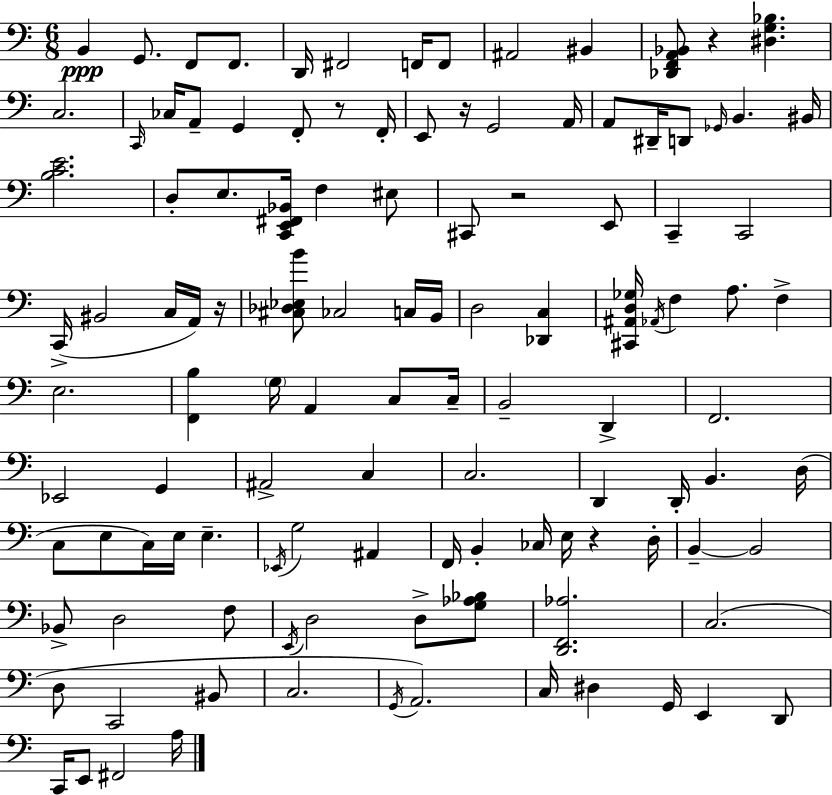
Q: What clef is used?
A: bass